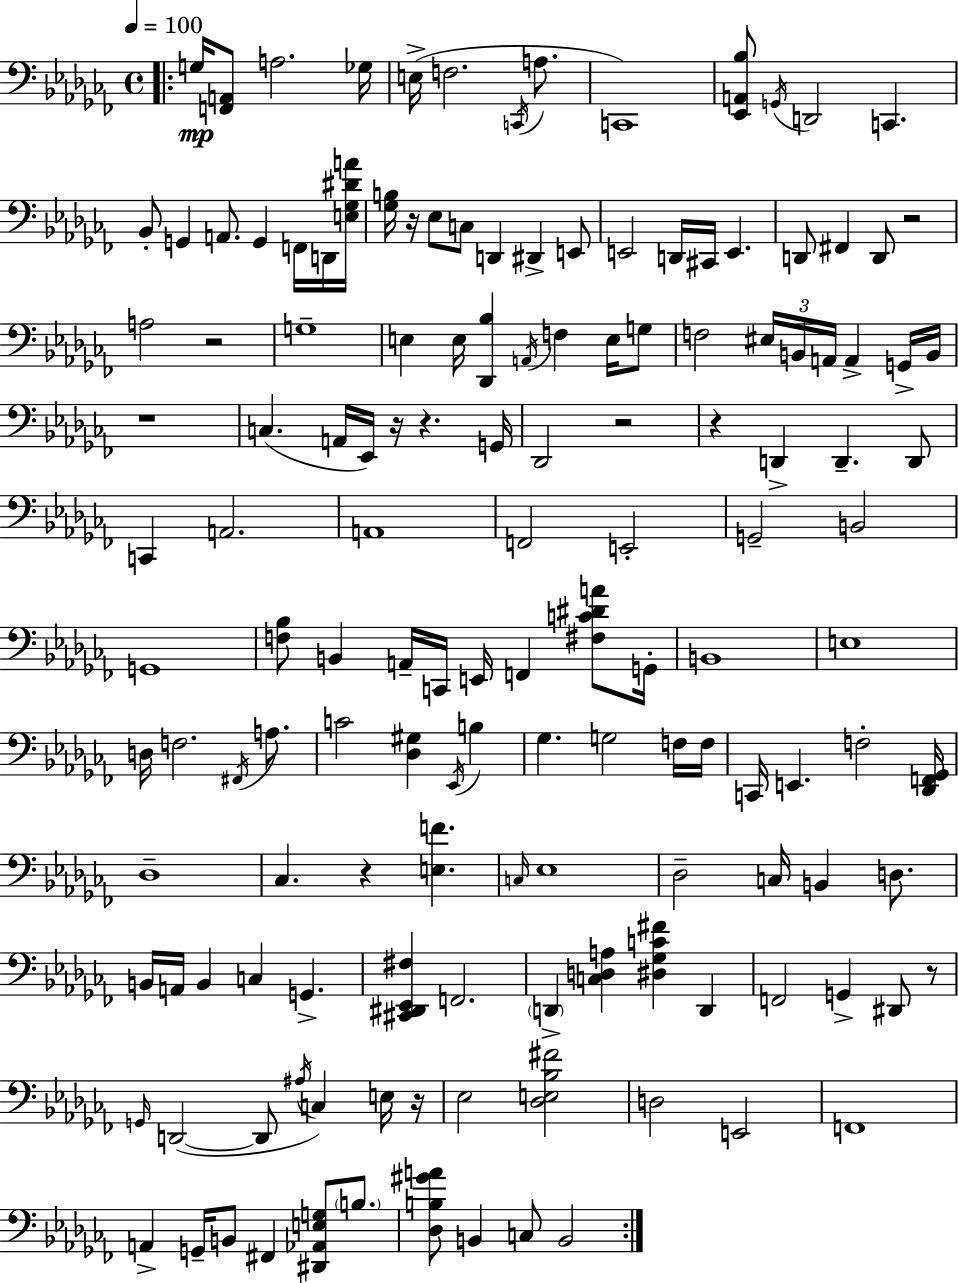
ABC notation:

X:1
T:
M:C
L:1/8
Q:1/4=100
K:Abm clef=bass
|: !mp!=G,/2 [=F,,=A,,] =A,6 _G,/2 | (!accent!=E,/2 =F,6 {/=C,,/2} =A,3/2 | =C,,8) | [E,,=A,,B,] {/=G,,/2} =D,,4 =C,,3 |
.B,, =G,,2 =A,,3/2 =G,,2 =F,,/2 =D,,/2 [=E,_G,^D=A]/2 | [G,=B,]/2 z/2 E, =C, =D,,2 !accent!^D,,2 =E,, | =E,,4 =D,,/2 ^C,,/2 =E,,3 | =D,, ^F,,2 =D,, z4 |
=A,4 z4 | !tenuto!=G,8 | =E,2 =E,/2 [D,,B,]2 {/=A,,/2} =F,2 =E,/2 =G, | =F,4 (3^E,/2 =B,,/2 =A,,/2 !accent!=A,,2 !accent!=G,,/2 =B,,/2 |
z8 | (=C,3 =A,,/2 E,,/2) z/2 z3 =G,,/2 | D,,4 z4 | z2 !accent!=D,,2 !tenuto!=D,,3 =D,, |
=C,,2 =A,,6 | =A,,8 | =F,,4 .=E,,4 | !tenuto!=G,,4 =B,,4 |
=G,,8 | [=F,B,] =B,,2 !tenuto!=A,,/2 =C,,/2 =E,,/2 =F,,2 [^F,=C^D=A] .=G,,/2 | =B,,8 | =E,8 |
=D,/2 =F,6 {/^F,,/2} =A,3/2 | =C4 [D,^G,]2 {/E,,/2} =B,2 | G,3 =G,4 =F,/2 =F,/2 | =C,,/2 =E,,3 .=F,4 [D,,=F,,G,,]/2 |
!tenuto!D,8 | C,3 z2 [=E,=F]3 | {=C,/2} E,8 | !tenuto!D,4 =C,/2 =B,,2 =D,3/2 |
=B,,/2 =A,,/2 =B,,2 =C,2 !accent!=G,,3 | [^C,,^D,,E,,^F,]2 =F,,6 | !accent!=D,,2 [=C,=D,=A,]2 [^D,G,=C^F]2 =D,,2 | =F,,4 !accent!=G,,2 ^D,, z |
{=G,,/2} (=D,,4- =D,, {/^A,/2} =C,2) =E,/2 z/2 | E,4 [D,=E,B,^F]4 | =D,4 =E,,4 | =F,,8 |
!accent!=A,,2 !tenuto!=G,,/2 =B,, ^F,,2 [^D,,_A,,=E,=G,] =B,3/2 | [D,=B,^G=A] =B,,2 =C, =B,,4 :|